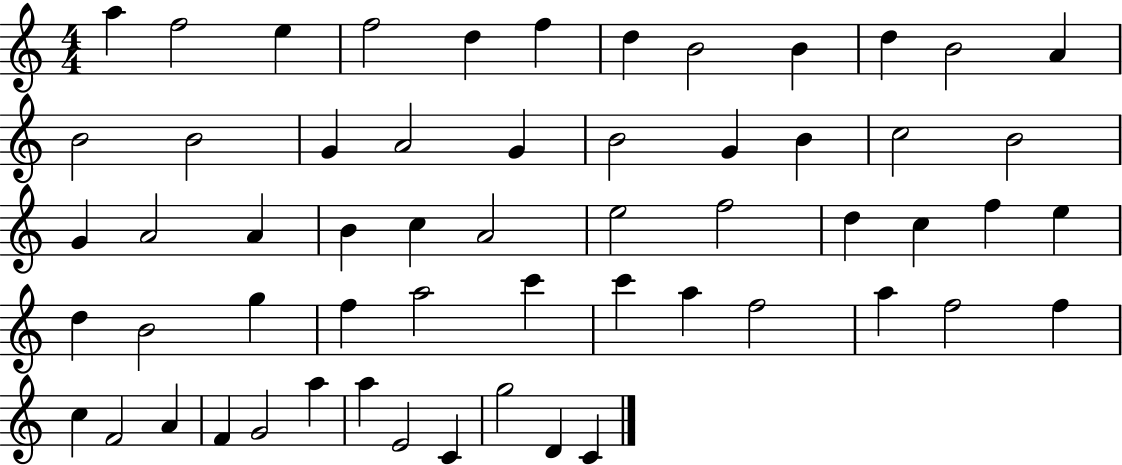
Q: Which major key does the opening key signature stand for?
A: C major